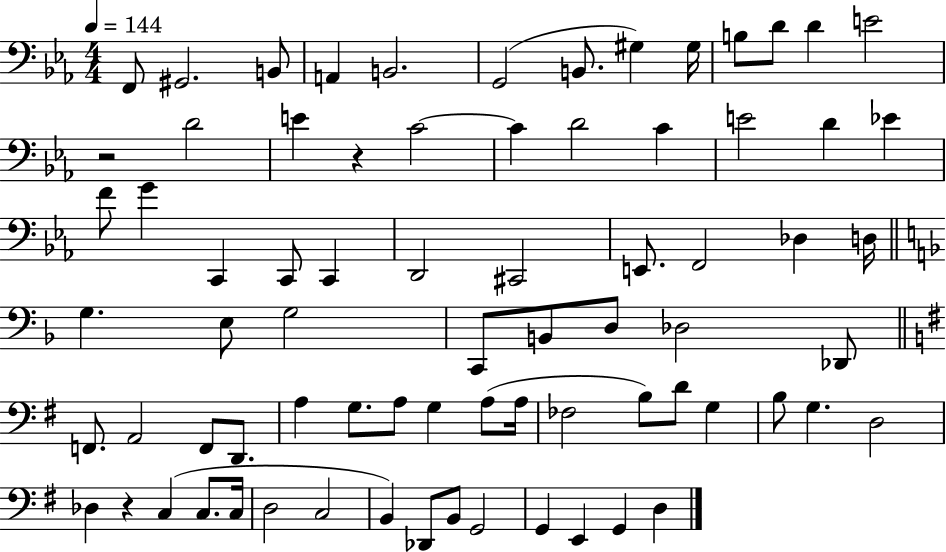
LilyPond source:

{
  \clef bass
  \numericTimeSignature
  \time 4/4
  \key ees \major
  \tempo 4 = 144
  f,8 gis,2. b,8 | a,4 b,2. | g,2( b,8. gis4) gis16 | b8 d'8 d'4 e'2 | \break r2 d'2 | e'4 r4 c'2~ | c'4 d'2 c'4 | e'2 d'4 ees'4 | \break f'8 g'4 c,4 c,8 c,4 | d,2 cis,2 | e,8. f,2 des4 d16 | \bar "||" \break \key f \major g4. e8 g2 | c,8 b,8 d8 des2 des,8 | \bar "||" \break \key e \minor f,8. a,2 f,8 d,8. | a4 g8. a8 g4 a8( a16 | fes2 b8) d'8 g4 | b8 g4. d2 | \break des4 r4 c4( c8. c16 | d2 c2 | b,4) des,8 b,8 g,2 | g,4 e,4 g,4 d4 | \break \bar "|."
}